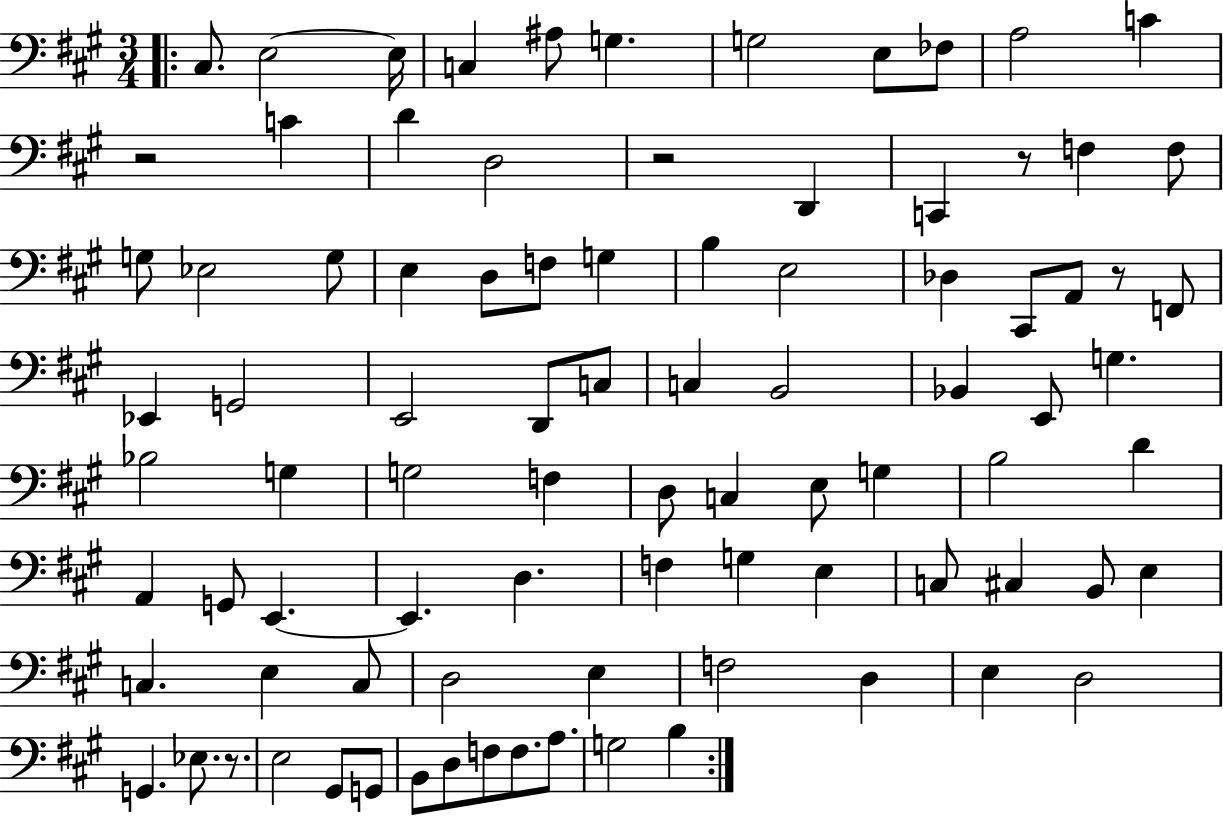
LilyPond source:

{
  \clef bass
  \numericTimeSignature
  \time 3/4
  \key a \major
  \repeat volta 2 { \bar ".|:" cis8. e2~ e16 | c4 ais8 g4. | g2 e8 fes8 | a2 c'4 | \break r2 c'4 | d'4 d2 | r2 d,4 | c,4 r8 f4 f8 | \break g8 ees2 g8 | e4 d8 f8 g4 | b4 e2 | des4 cis,8 a,8 r8 f,8 | \break ees,4 g,2 | e,2 d,8 c8 | c4 b,2 | bes,4 e,8 g4. | \break bes2 g4 | g2 f4 | d8 c4 e8 g4 | b2 d'4 | \break a,4 g,8 e,4.~ | e,4. d4. | f4 g4 e4 | c8 cis4 b,8 e4 | \break c4. e4 c8 | d2 e4 | f2 d4 | e4 d2 | \break g,4. ees8. r8. | e2 gis,8 g,8 | b,8 d8 f8 f8. a8. | g2 b4 | \break }
}